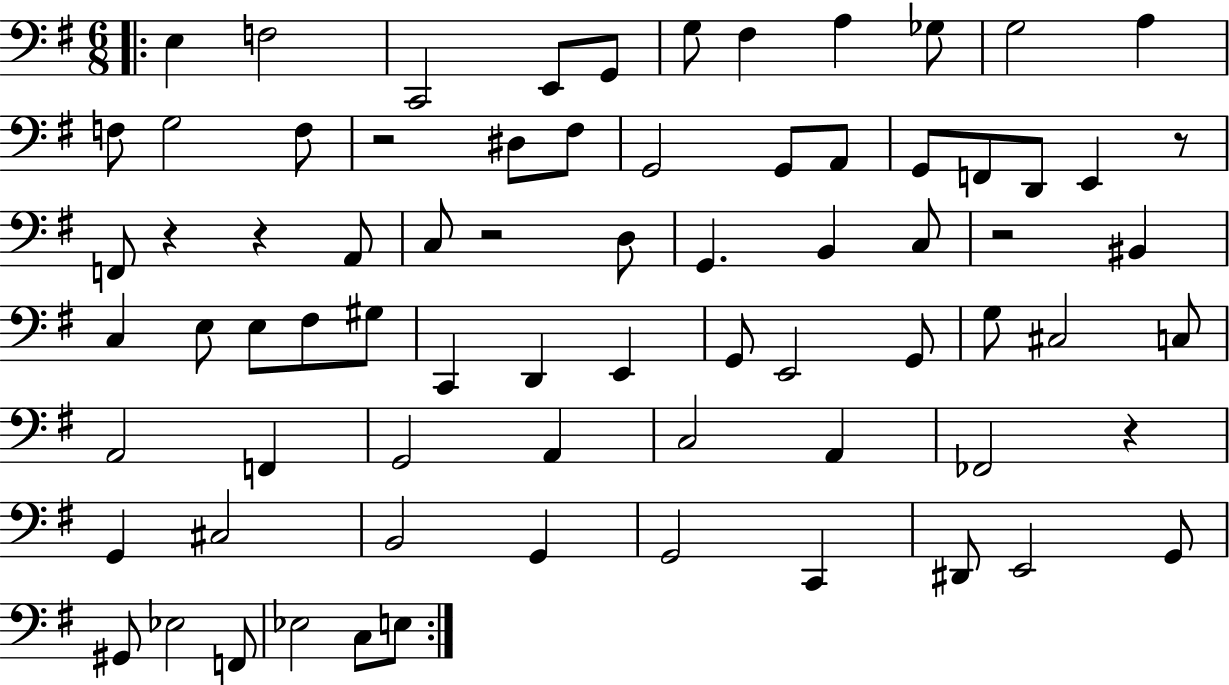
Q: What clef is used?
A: bass